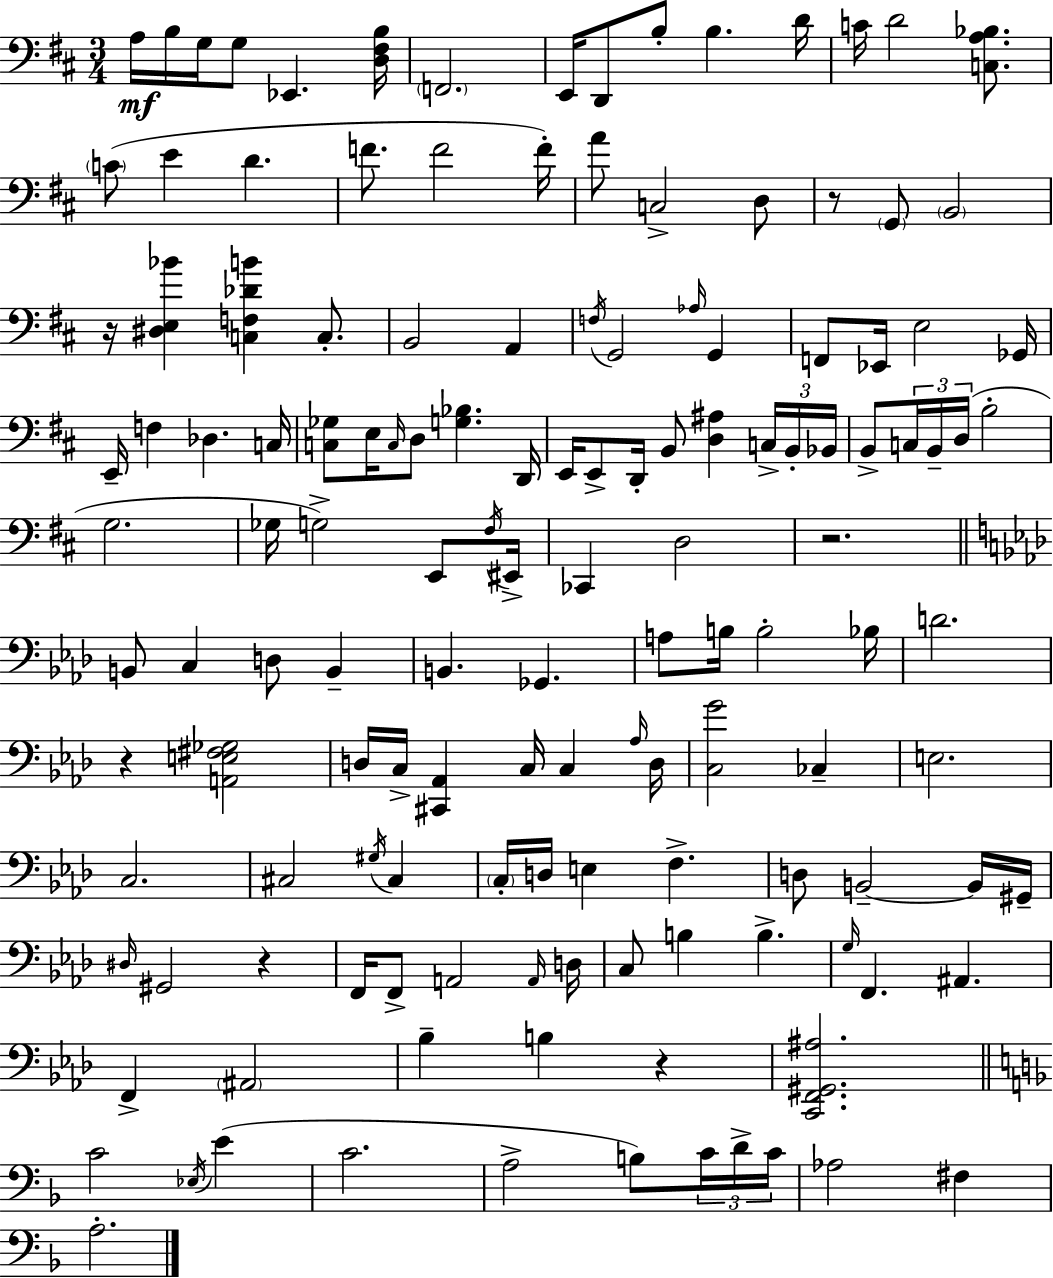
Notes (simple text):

A3/s B3/s G3/s G3/e Eb2/q. [D3,F#3,B3]/s F2/h. E2/s D2/e B3/e B3/q. D4/s C4/s D4/h [C3,A3,Bb3]/e. C4/e E4/q D4/q. F4/e. F4/h F4/s A4/e C3/h D3/e R/e G2/e B2/h R/s [D#3,E3,Bb4]/q [C3,F3,Db4,B4]/q C3/e. B2/h A2/q {F3/s} G2/h {Ab3/s} G2/q F2/e Eb2/s E3/h Gb2/s E2/s F3/q Db3/q. C3/s [C3,Gb3]/e E3/s {C3/s} D3/e [G3,Bb3]/q. D2/s E2/s E2/e D2/s B2/e [D3,A#3]/q 3(C3/s B2/s Bb2/s) B2/e 3(C3/s B2/s D3/s) B3/h G3/h. Gb3/s G3/h E2/e {F#3/s} E#2/s Cb2/q D3/h R/h. B2/e C3/q D3/e B2/q B2/q. Gb2/q. A3/e B3/s B3/h Bb3/s D4/h. R/q [A2,E3,F#3,Gb3]/h D3/s C3/s [C#2,Ab2]/q C3/s C3/q {Ab3/s} D3/s [C3,G4]/h Cb3/q E3/h. C3/h. C#3/h {G#3/s} C#3/q C3/s D3/s E3/q F3/q. D3/e B2/h B2/s G#2/s {D#3/s} G#2/h R/q F2/s F2/e A2/h {A2/s} D3/s C3/e B3/q B3/q. {G3/s} F2/q. A#2/q. F2/q A#2/h Bb3/q B3/q R/q [C2,F2,G#2,A#3]/h. C4/h {Eb3/s} E4/q C4/h. A3/h B3/e 3(C4/s D4/s C4/s) Ab3/h F#3/q A3/h.